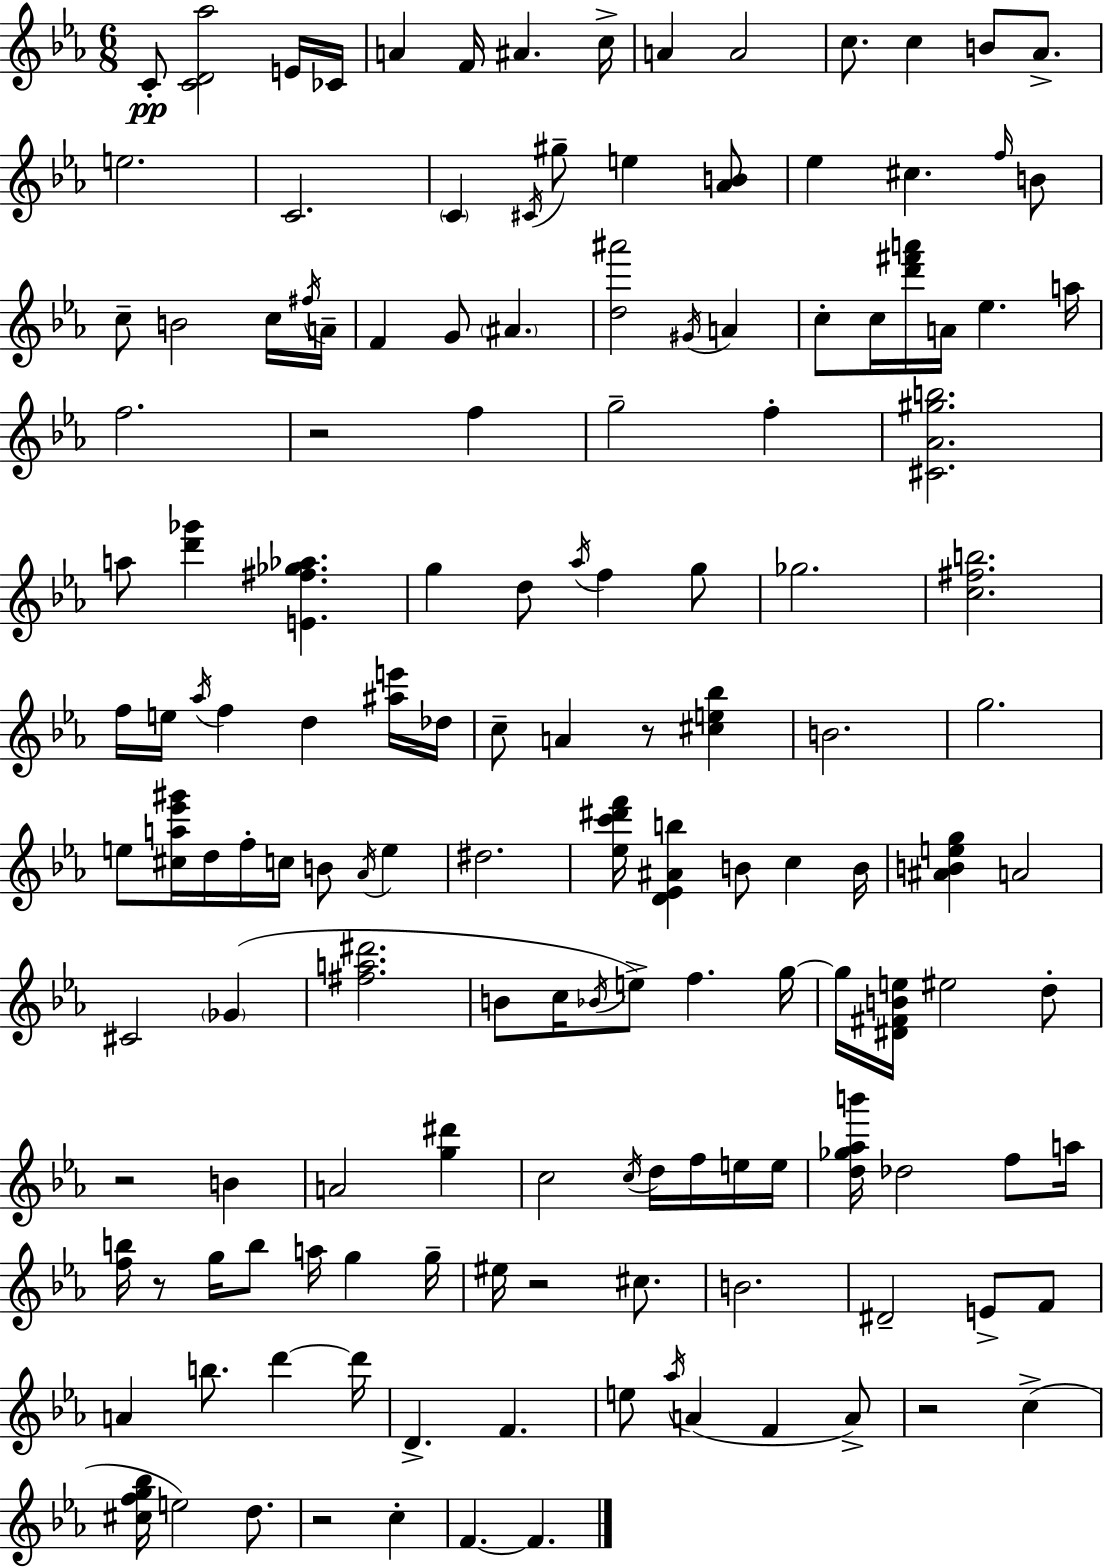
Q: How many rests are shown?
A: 7